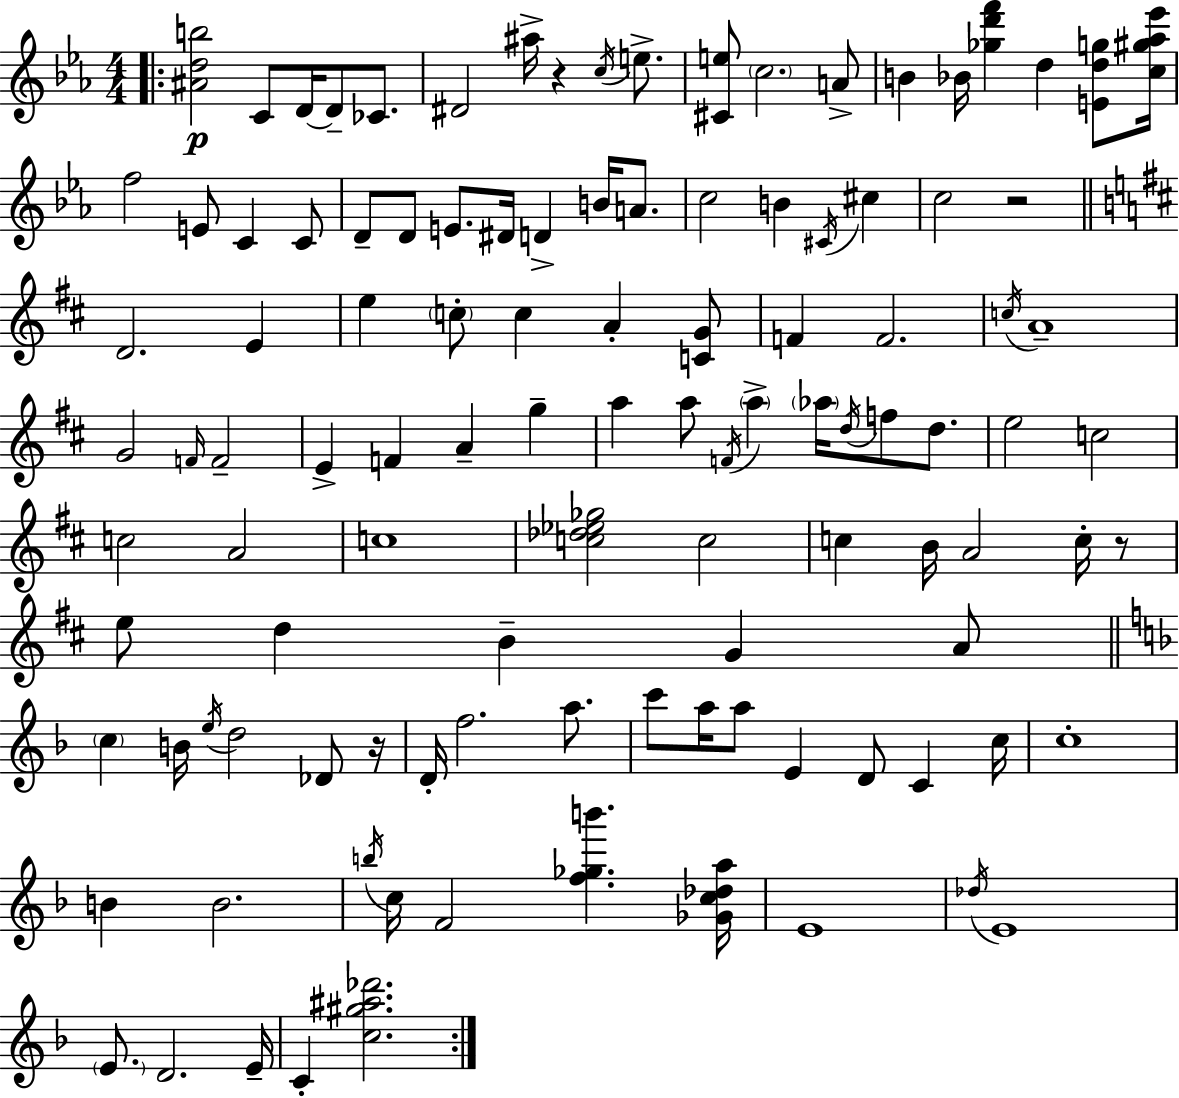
X:1
T:
M:4/4
L:1/8
K:Cm
|: !p![^Ad=b]4 C D/2- !tenuto!D _C3/2 | ^D4 !accent!^a/2 z2 {/c/2} !accent!=e3/2 | [^C=e] =c6 !accent!=A | =B2 _B/2 [_gd'f']2 d2 [=Ed=g] [c^ga_e']/2 |
f4 =E C2 C | !tenuto!D D =E3/2 ^D/2 !accent!=D2 =B/2 =A3/2 | c4 =B2 {/^C/2} ^c2 | c4 z4 ||
K:D
D6 E2 | e2 .=c =c2 .A2 [=CG] | =F2 =F6 | {/=c/2} !tenuto!A8 |
G4 {=F/2} !tenuto!=F4 | !accent!E2 =F2 !tenuto!A2 !tenuto!g2 | a2 a {/=F/2} !accent!a2 _a/2 {/d/2} =f d3/2 | e4 =c4 |
=c4 A4 | =c8 | [=c_d_e_g]4 =c4 | =c2 B/2 A4 .=c/2 z |
e d2 !tenuto!B2 G2 A ||
K:Dm
c2 =B/2 {/e/2} d4 _D z/2 | .D/2 f6 a3/2 | c' a/2 a E2 D C2 c/2 | .c8 |
=B2 =B6 | {/=b/2} c/2 F4 [f_g=b']3 [_Gc_da]/2 | E8 | {/_d/2} E8 |
E3/2 D6 !tenuto!E/2 | .C2 [c^g^a_d']6 :|